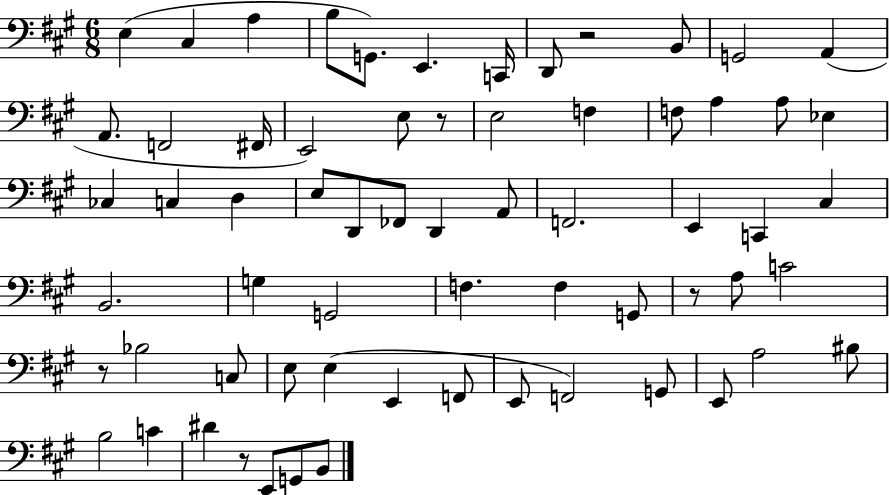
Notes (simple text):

E3/q C#3/q A3/q B3/e G2/e. E2/q. C2/s D2/e R/h B2/e G2/h A2/q A2/e. F2/h F#2/s E2/h E3/e R/e E3/h F3/q F3/e A3/q A3/e Eb3/q Cb3/q C3/q D3/q E3/e D2/e Fb2/e D2/q A2/e F2/h. E2/q C2/q C#3/q B2/h. G3/q G2/h F3/q. F3/q G2/e R/e A3/e C4/h R/e Bb3/h C3/e E3/e E3/q E2/q F2/e E2/e F2/h G2/e E2/e A3/h B#3/e B3/h C4/q D#4/q R/e E2/e G2/e B2/e